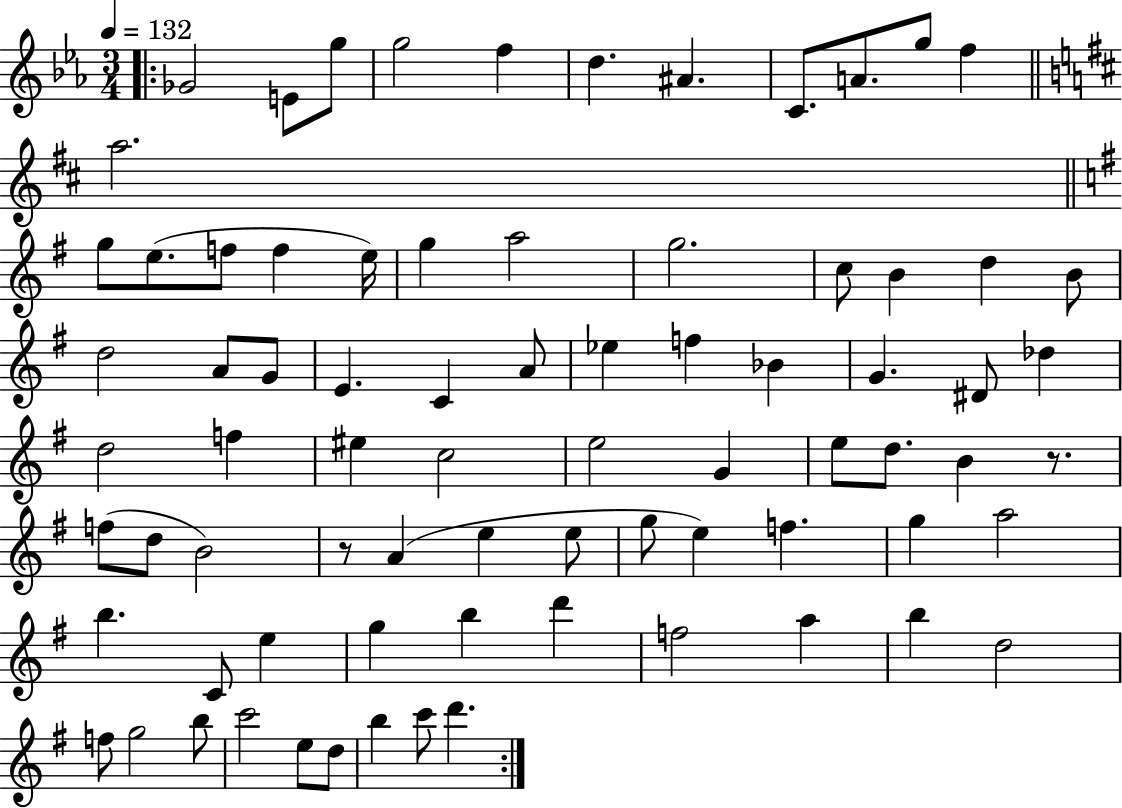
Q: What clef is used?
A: treble